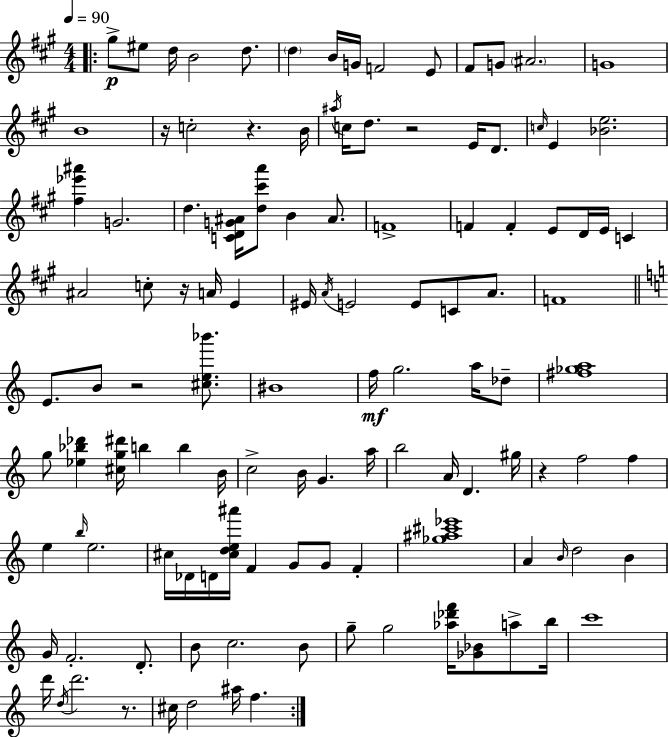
G#5/e E#5/e D5/s B4/h D5/e. D5/q B4/s G4/s F4/h E4/e F#4/e G4/e A#4/h. G4/w B4/w R/s C5/h R/q. B4/s {A#5/s} C5/s D5/e. R/h E4/s D4/e. {C5/s} E4/q [Bb4,E5]/h. [F#5,Eb6,A#6]/q G4/h. D5/q. [C4,D4,G4,A#4]/s [D5,C#6,A6]/e B4/q A#4/e. F4/w F4/q F4/q E4/e D4/s E4/s C4/q A#4/h C5/e R/s A4/s E4/q E#4/s {A4/s} E4/h E4/e C4/e A4/e. F4/w E4/e. B4/e R/h [C#5,E5,Bb6]/e. B#4/w F5/s G5/h. A5/s Db5/e [F#5,Gb5,A5]/w G5/e [Eb5,Bb5,Db6]/q [C#5,G5,D#6]/s B5/q B5/q B4/s C5/h B4/s G4/q. A5/s B5/h A4/s D4/q. G#5/s R/q F5/h F5/q E5/q {B5/s} E5/h. C#5/s Db4/s D4/s [C#5,D5,E5,A#6]/s F4/q G4/e G4/e F4/q [Gb5,A#5,C#6,Eb6]/w A4/q {B4/s} D5/h B4/q G4/s F4/h. D4/e. B4/e C5/h. B4/e G5/e G5/h [Ab5,Db6,F6]/s [Gb4,Bb4]/e A5/e B5/s C6/w D6/s {D5/s} D6/h. R/e. C#5/s D5/h A#5/s F5/q.